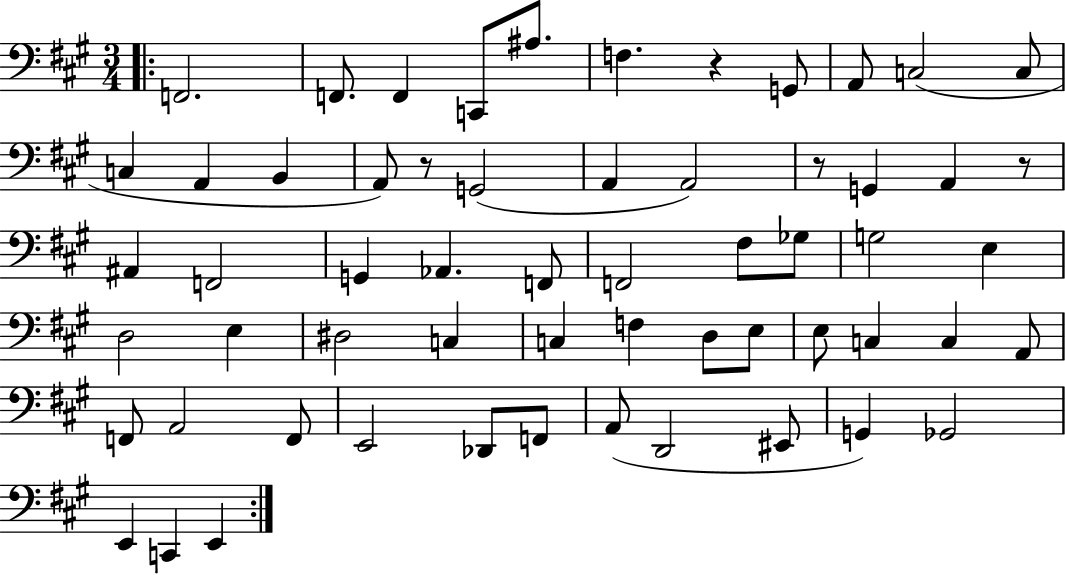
F2/h. F2/e. F2/q C2/e A#3/e. F3/q. R/q G2/e A2/e C3/h C3/e C3/q A2/q B2/q A2/e R/e G2/h A2/q A2/h R/e G2/q A2/q R/e A#2/q F2/h G2/q Ab2/q. F2/e F2/h F#3/e Gb3/e G3/h E3/q D3/h E3/q D#3/h C3/q C3/q F3/q D3/e E3/e E3/e C3/q C3/q A2/e F2/e A2/h F2/e E2/h Db2/e F2/e A2/e D2/h E#2/e G2/q Gb2/h E2/q C2/q E2/q